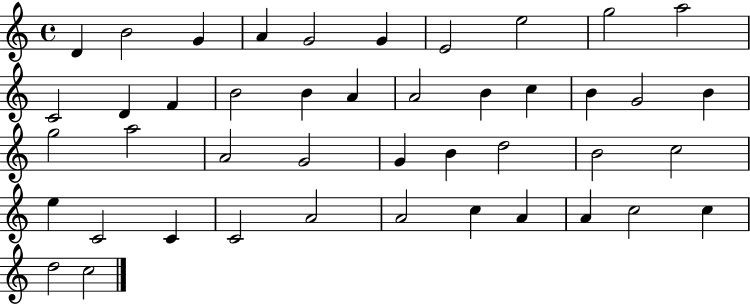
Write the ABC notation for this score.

X:1
T:
M:C
L:1/8
K:C
D2 B4 G2 | A2 G4 G2 | E4 e4 | g4 a4 |
C4 D2 F2 | B4 B2 A2 | A4 B2 c2 | B2 G4 B2 |
g4 a4 | A4 G4 | G2 B2 d4 | B4 c4 |
e2 C4 C2 | C4 A4 | A4 c2 A2 | A2 c4 c2 |
d4 c4 |]